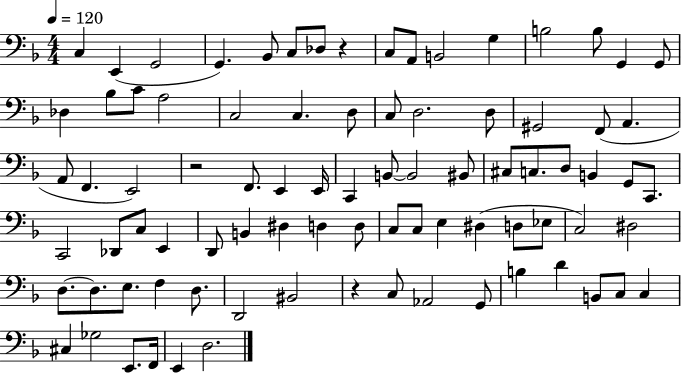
X:1
T:
M:4/4
L:1/8
Q:1/4=120
K:F clef=bass
C,2 (E,,2 G,,4 | G,,3) B,, C, _D, z2 | C, A,, =B,,4 G,2 | =B,4 =B, G,,2 G,, |
_D,2 B, C A,4 | C,4 C,3 D, | C, D,6 D, | ^G,,4 (F,, A,,3 |
A,, F,,3 E,,4) | z4 F,,3/2 E,,2 E,,/2 | C,,2 =B,,- =B,,4 ^B,, | ^C, =C,3/2 D, =B,,2 G,, =C,,3/2 |
C,,4 _D,, C, E,,2 | D,, =B,,2 ^D,2 =D,2 =D, | C, C, E,2 (^D,2 =D, _E, | C,4) ^D,4 |
D,3/2- D,3/2 E,3/2 F,2 D,3/2 | D,,4 ^B,,4 | z2 C, _A,,4 G,, | =B,2 D2 =B,, C, C,2 |
^C,2 _G,4 E,,3/2 F,,/2 | E,,2 D,6 |]